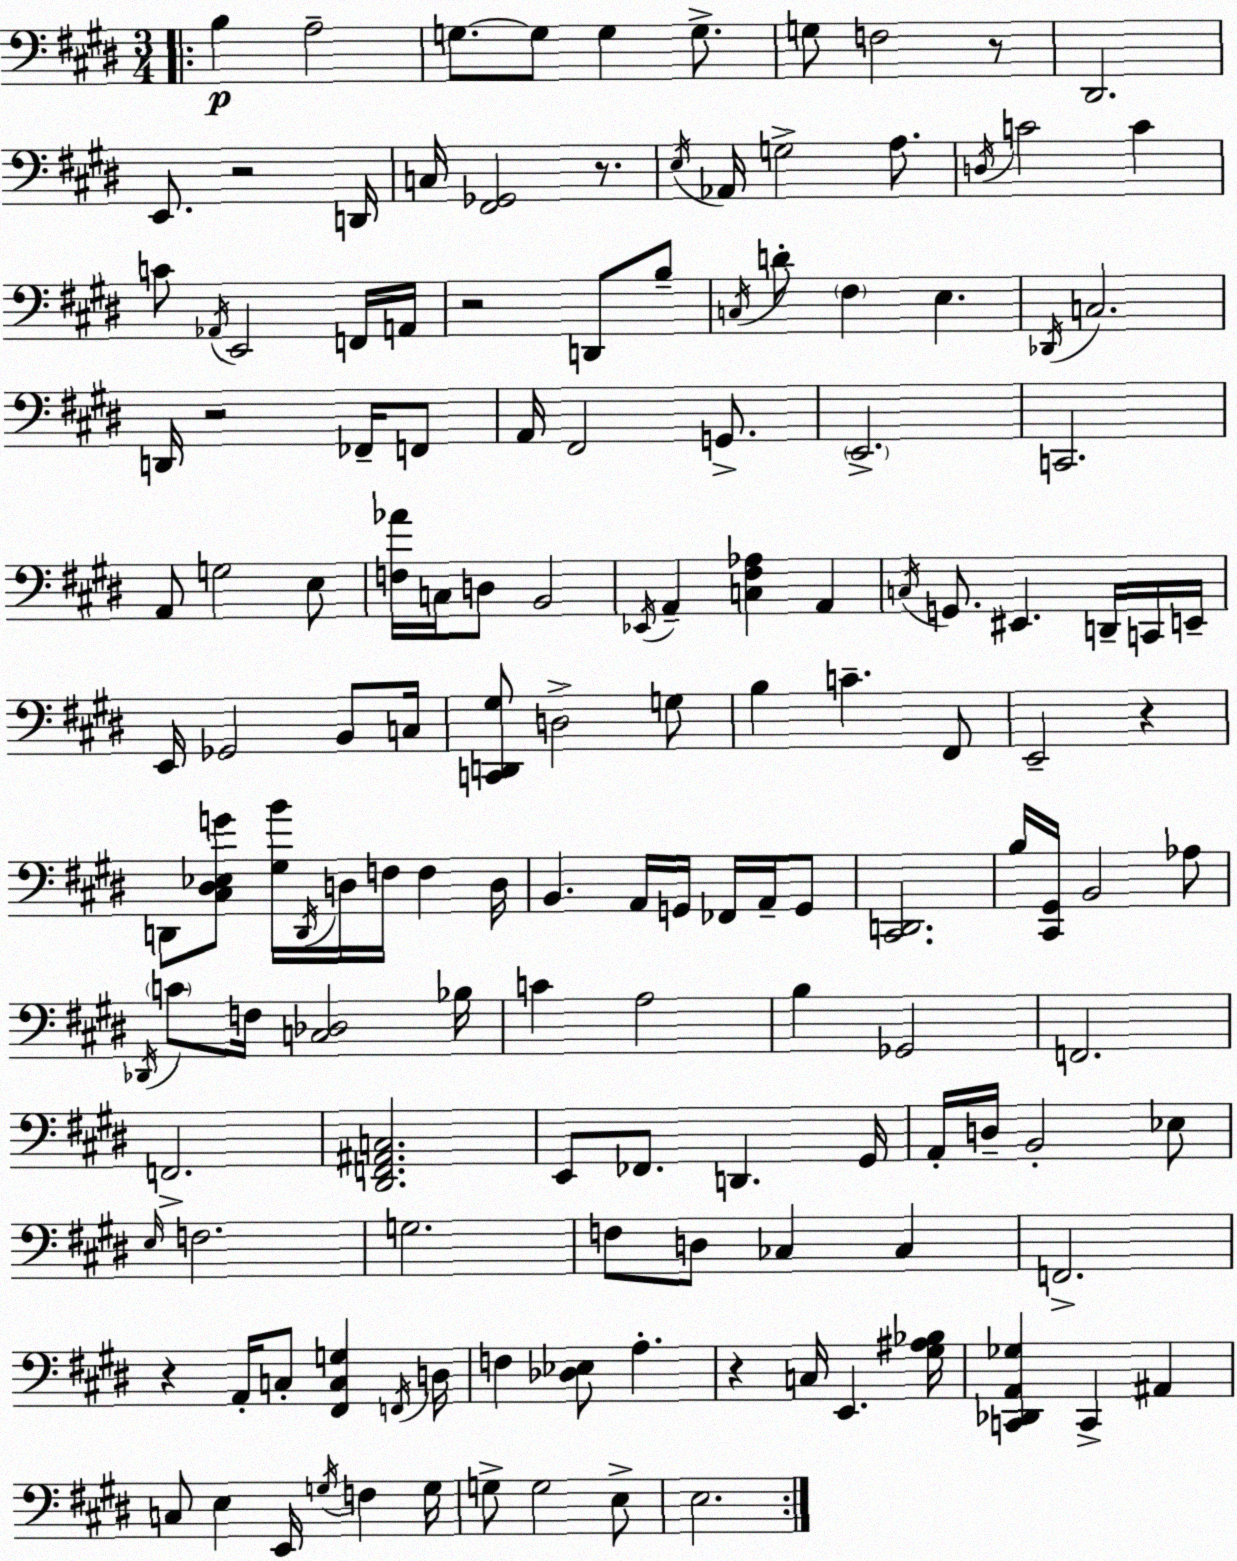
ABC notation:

X:1
T:
M:3/4
L:1/8
K:E clef=bass
|: !p!B,2 !tenuto!A,4 | =G,3/2- =G, =G,2 !accent!=G,3/2 | =G, =F,4 z | D,,6 |
E,,3/2 z4 =D,,/2 | =C,/2 [F,,_G,,]4 z3/2 | {/E,/2} _A,,/2 !accent!=G,4 =A,3/2 | {/=D,/2} =C4 =C2 |
=C {/_A,,/2} E,,4 =F,,/2 =A,,/2 | z4 =D,, !tenuto!B, | {/=C,/2} .=D F,2 E,3 | {/_D,,/2} =C,6 |
=D,,/2 z4 !tenuto!_F,,/2 =F,, | A,,/2 F,,4 !accent!=G,,3/2 | !accent!E,,6 | =C,,6 |
A,, =G,4 E, | [=F,_A]/2 =C,/2 =D, B,,4 | {/_E,,/2} !tenuto!A,,2 [=C,F,_A,]2 =A,,2 | {/=C,/2} =G,,3/2 ^E,,3 !tenuto!=D,,/2 =C,,/2 !tenuto!=E,,/2 |
E,,/2 _G,,4 B,, =C,/2 | [=C,,=D,,G,] !accent!=D,4 =G, | B,2 !tenuto!=C3 F,, | !tenuto!E,,4 z2 |
=D,, [C,^D,_E,=G] [^G,B]/2 {/=D,,/2} =D,/2 =F,/2 =F,2 =D,/2 | B,,3 A,,/2 =G,,/2 _F,,/2 !tenuto!A,,/2 =G,, | [C,,=D,,]6 | B,/2 [C,,G,,]/2 B,,4 _A, |
{/_D,,/2} =C =F,/2 [=C,_D,]4 _B,/2 | =C2 A,4 | B,2 _G,,4 | =F,,6 |
!accent!=F,,6 | [D,,=F,,^A,,=C,]6 | E,, _F,,3/2 =D,,3 G,,/2 | .A,,/2 !tenuto!=D,/2 .B,,4 _E, |
{E,/2} =F,6 | =G,6 | =F, =D, _C,2 _C,2 | !accent!=F,,6 |
z2 .A,,/2 .=C, [F,,=C,=G,]2 {/=F,,/2} =D,/2 | =F,2 [_D,_E,] .A,3 | z2 =C,/2 E,,3 [G,^A,_B,]/2 | [=C,,_D,,A,,_G,]2 !accent!=C,,2 ^A,,2 |
=C, E,2 E,,/2 {/=G,/2} =F,2 =G,/2 | !accent!=G, =G,4 !accent!E, | E,6 :|